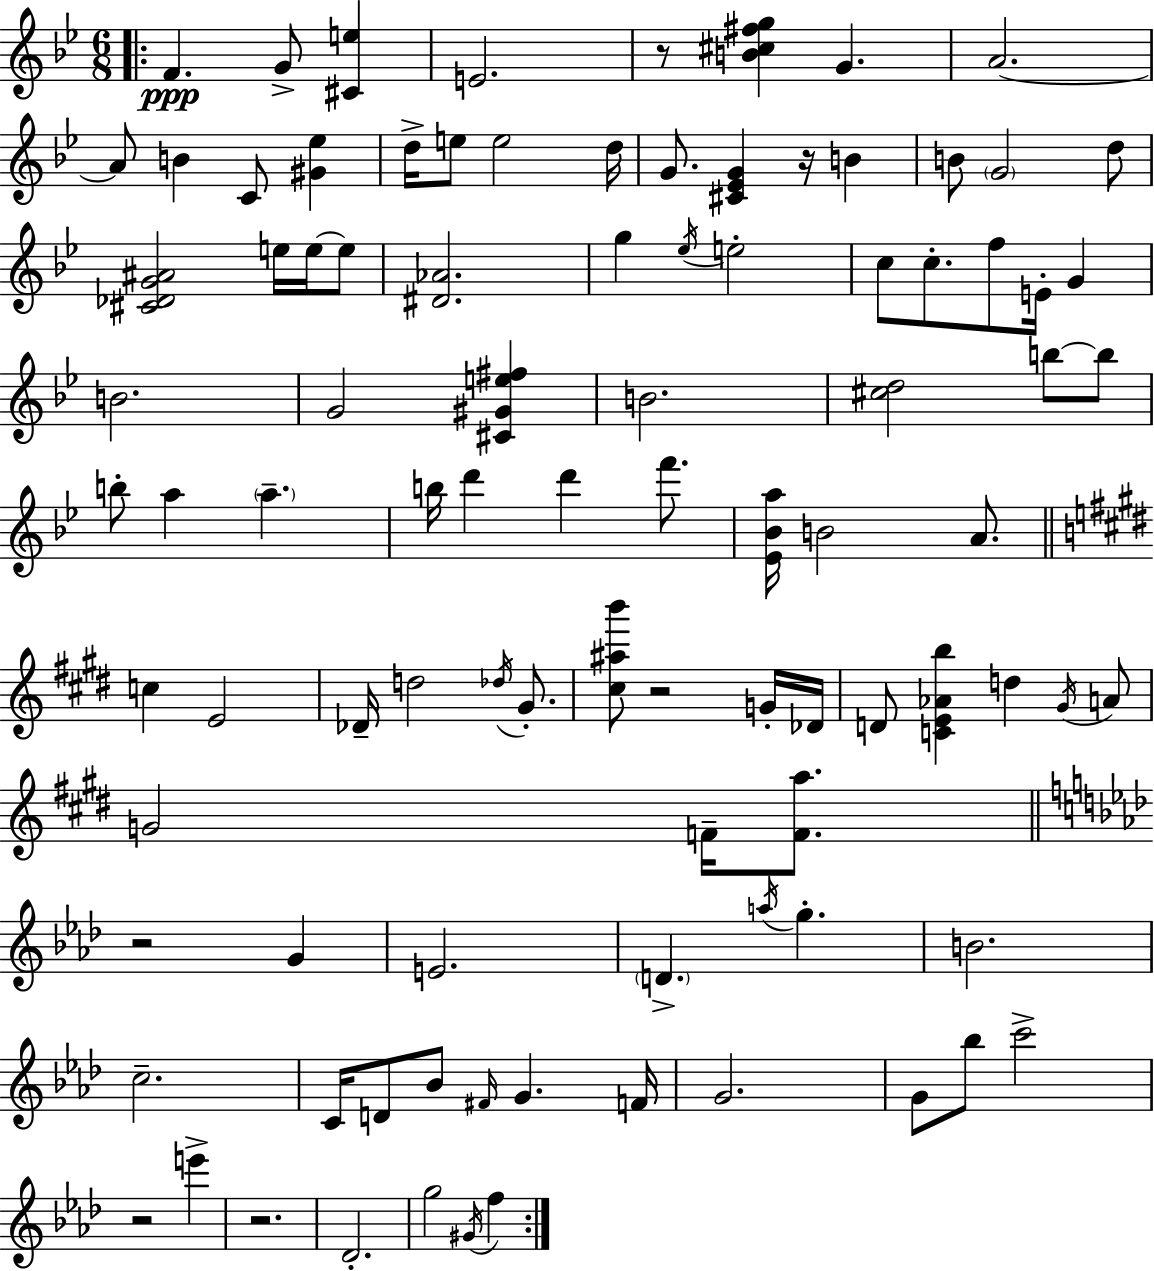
F4/q. G4/e [C#4,E5]/q E4/h. R/e [B4,C#5,F#5,G5]/q G4/q. A4/h. A4/e B4/q C4/e [G#4,Eb5]/q D5/s E5/e E5/h D5/s G4/e. [C#4,Eb4,G4]/q R/s B4/q B4/e G4/h D5/e [C#4,Db4,G4,A#4]/h E5/s E5/s E5/e [D#4,Ab4]/h. G5/q {Eb5/s} E5/h C5/e C5/e. F5/e E4/s G4/q B4/h. G4/h [C#4,G#4,E5,F#5]/q B4/h. [C#5,D5]/h B5/e B5/e B5/e A5/q A5/q. B5/s D6/q D6/q F6/e. [Eb4,Bb4,A5]/s B4/h A4/e. C5/q E4/h Db4/s D5/h {Db5/s} G#4/e. [C#5,A#5,B6]/e R/h G4/s Db4/s D4/e [C4,E4,Ab4,B5]/q D5/q {G#4/s} A4/e G4/h F4/s [F4,A5]/e. R/h G4/q E4/h. D4/q. {A5/s} G5/q. B4/h. C5/h. C4/s D4/e Bb4/e {F#4/s} G4/q. F4/s G4/h. G4/e Bb5/e C6/h R/h E6/q R/h. Db4/h. G5/h {G#4/s} F5/q